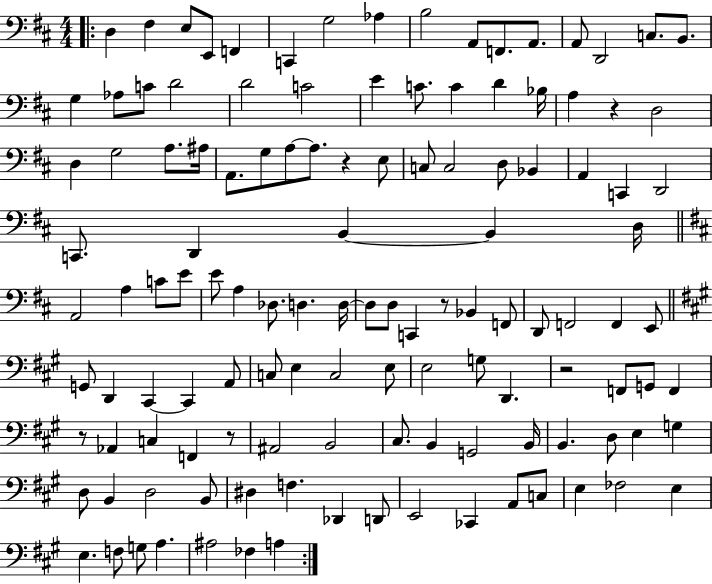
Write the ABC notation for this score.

X:1
T:
M:4/4
L:1/8
K:D clef=bass
|: D,2 F,2 E, E,, =F,,2 | =C,,2 G,4 _A,2 | B,4 A,, =F,,3/2 A,,3/2 | A,, D,,4 =C,3/2 B,,3/2 |
G,2 _A, =C D4 | D4 =C4 | E2 =C3/2 =C2 D2 _B,/2 | A,2 z2 D,4 |
D,2 G,4 A,3/2 ^A,/2 | A,,3/2 G, A,- A,3/2 z2 E, | =C, =C,4 D, _B,,2 | A,,2 =C,,2 D,,4 |
=C,,3/2 D,,2 B,,2- B,,2 D,/2 ||
K:D clef=bass
A,,4 A,2 =C E | E A,2 _D,3/2 =D,3 =D,/2- | D, D, =C,,2 z _B,,2 =F,, | D,, =F,,4 =F,,2 E,, ||
K:A clef=bass
=G,, D,,2 C,,2- C,,2 A,, | =C, E,2 =C,4 E, | E,4 =G, D,,3 | z4 =F,, =G,, =F,,2 |
z _A,,2 =C,2 =F,,2 z | ^A,,4 B,,4 | C,3/2 B,,2 =G,,4 B,,/2 | B,,3 D, E,2 =G,2 |
D, B,,2 D,4 B,, | ^D,2 =F,3 _D,,2 =D,, | E,,4 _C,,2 A,, =C, | E,2 _F,4 E,2 |
E,3 =F, =G, A,3 | ^A,4 _F,2 =A,2 :|